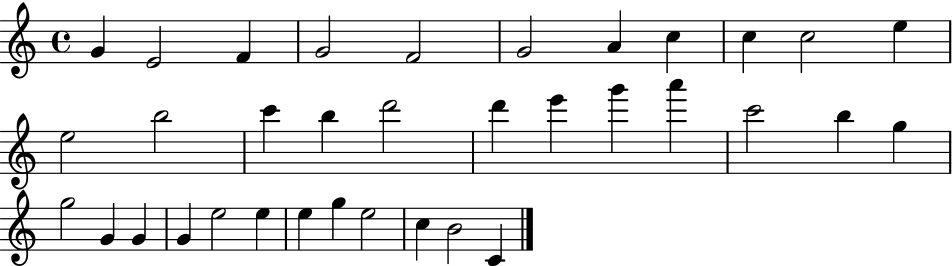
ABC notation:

X:1
T:
M:C
L:1/8
K:C
G2 E4 F2 | G4 F4 | G4 A2 c2 | c2 c4 e2 |
e4 b4 | c'2 b2 d'4 | d'2 e'2 g'2 a'2 | c'4 b2 g2 |
g4 G2 G2 | G2 e4 e2 | e2 g2 e4 | c2 B4 C2 |]